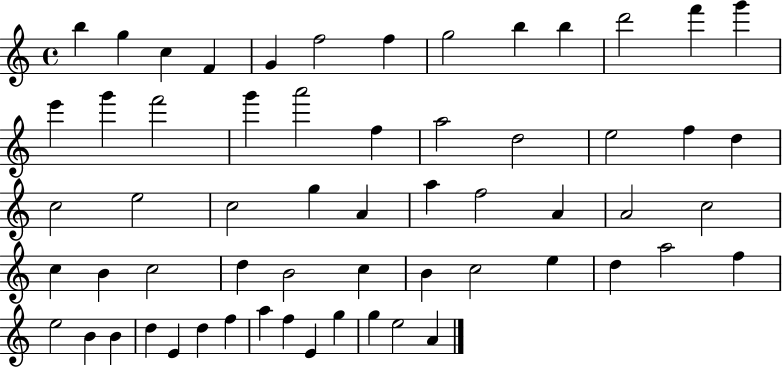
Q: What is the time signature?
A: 4/4